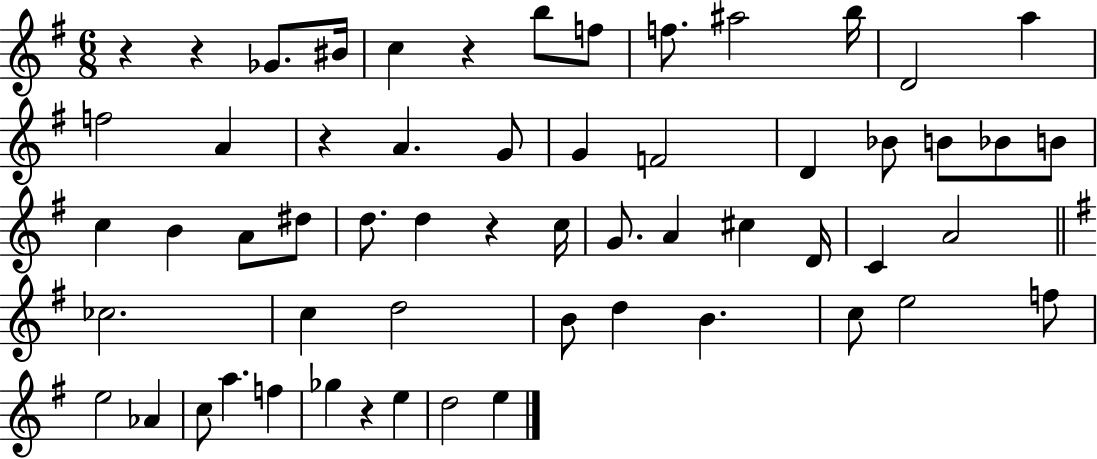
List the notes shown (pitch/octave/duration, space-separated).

R/q R/q Gb4/e. B#4/s C5/q R/q B5/e F5/e F5/e. A#5/h B5/s D4/h A5/q F5/h A4/q R/q A4/q. G4/e G4/q F4/h D4/q Bb4/e B4/e Bb4/e B4/e C5/q B4/q A4/e D#5/e D5/e. D5/q R/q C5/s G4/e. A4/q C#5/q D4/s C4/q A4/h Cb5/h. C5/q D5/h B4/e D5/q B4/q. C5/e E5/h F5/e E5/h Ab4/q C5/e A5/q. F5/q Gb5/q R/q E5/q D5/h E5/q